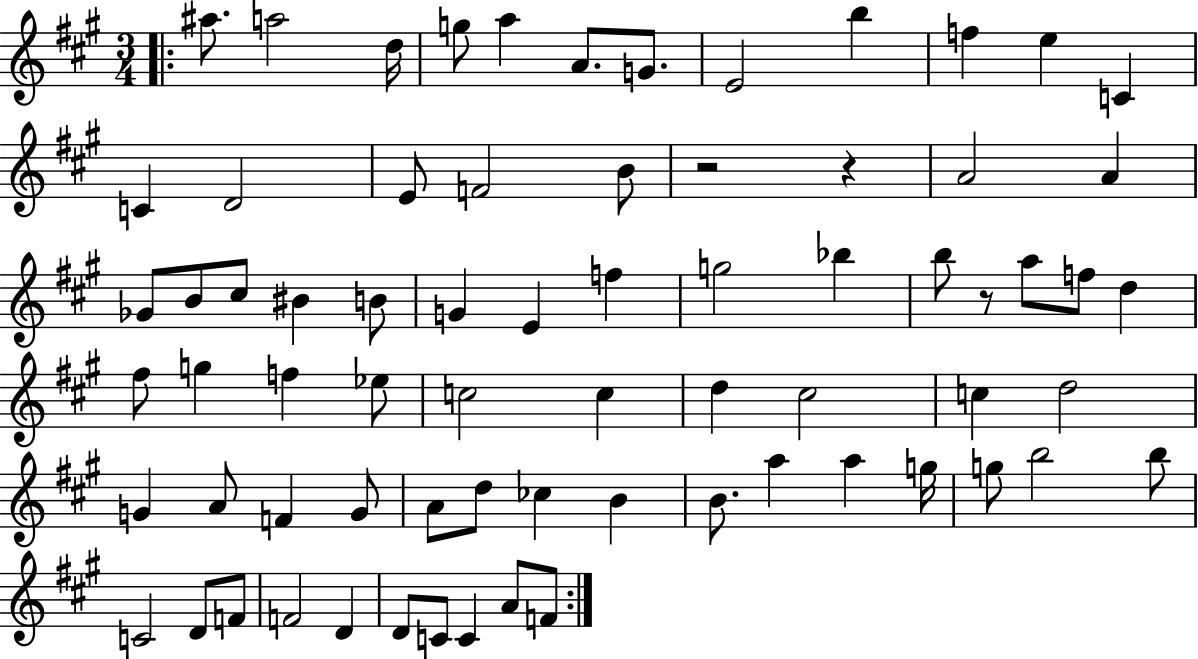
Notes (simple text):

A#5/e. A5/h D5/s G5/e A5/q A4/e. G4/e. E4/h B5/q F5/q E5/q C4/q C4/q D4/h E4/e F4/h B4/e R/h R/q A4/h A4/q Gb4/e B4/e C#5/e B#4/q B4/e G4/q E4/q F5/q G5/h Bb5/q B5/e R/e A5/e F5/e D5/q F#5/e G5/q F5/q Eb5/e C5/h C5/q D5/q C#5/h C5/q D5/h G4/q A4/e F4/q G4/e A4/e D5/e Cb5/q B4/q B4/e. A5/q A5/q G5/s G5/e B5/h B5/e C4/h D4/e F4/e F4/h D4/q D4/e C4/e C4/q A4/e F4/e